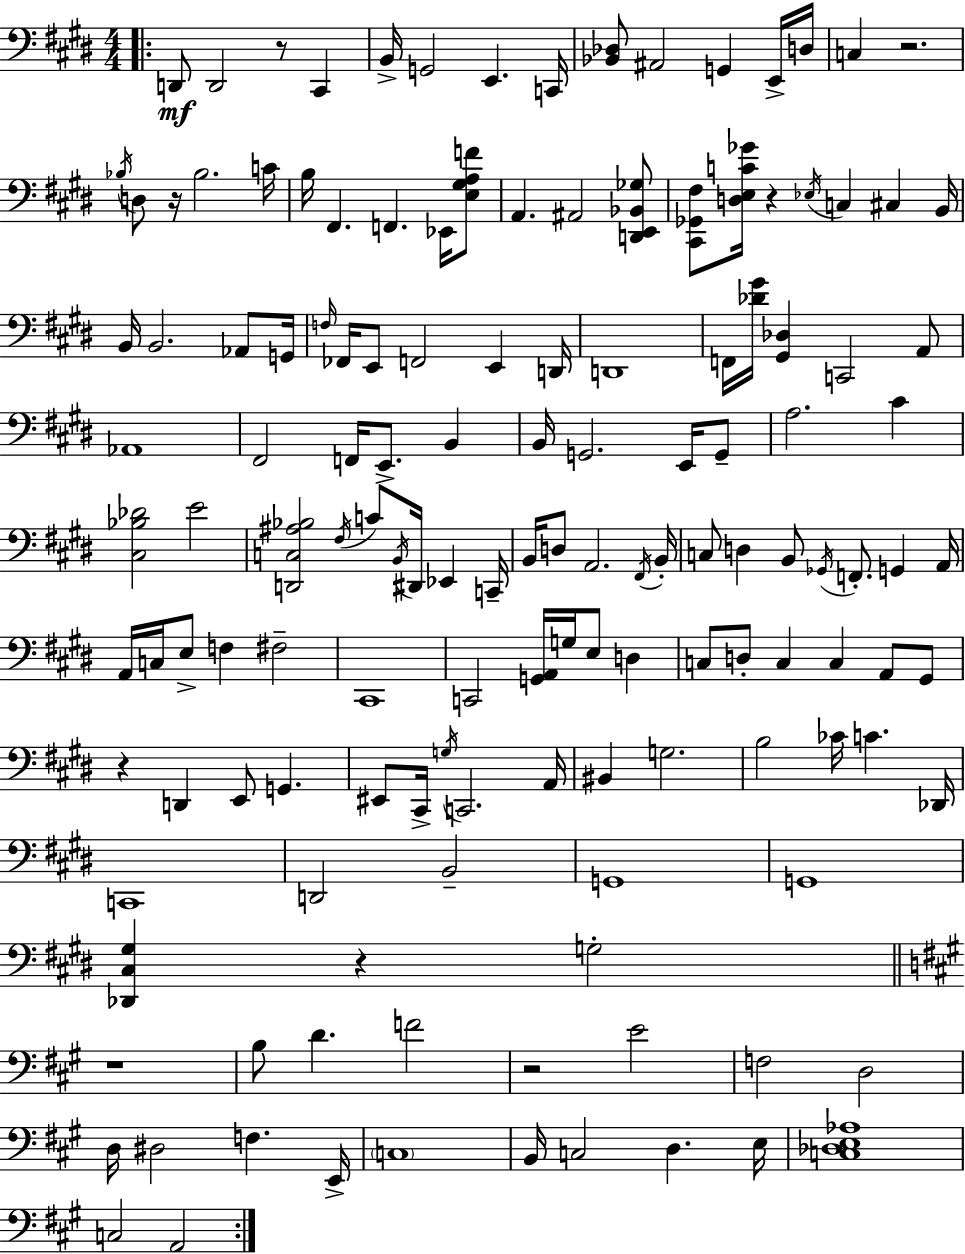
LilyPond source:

{
  \clef bass
  \numericTimeSignature
  \time 4/4
  \key e \major
  \repeat volta 2 { \bar ".|:" d,8\mf d,2 r8 cis,4 | b,16-> g,2 e,4. c,16 | <bes, des>8 ais,2 g,4 e,16-> d16 | c4 r2. | \break \acciaccatura { bes16 } d8 r16 bes2. c'16 | b16 fis,4. f,4. ees,16 <e gis a f'>8 | a,4. ais,2 <d, e, bes, ges>8 | <cis, ges, fis>8 <d e c' ges'>16 r4 \acciaccatura { ees16 } c4 cis4 b,16 | \break b,16 b,2. aes,8 g,16 | \grace { f16 } fes,16 e,8 f,2 e,4 d,16 | d,1 | f,16 <des' gis'>16 <gis, des>4 c,2 a,8 | \break aes,1 | fis,2 f,16 e,8.-> b,4 | b,16 g,2. e,16 g,8-- | a2. cis'4 | \break <cis bes des'>2 e'2 | <d, c ais bes>2 \acciaccatura { fis16 } c'8 \acciaccatura { b,16 } dis,16 ees,4 c,16-- | b,16 d8 a,2. \acciaccatura { fis,16 } b,16-. | c8 d4 b,8 \acciaccatura { ges,16 } f,8.-. g,4 a,16 | \break a,16 c16 e8-> f4 fis2-- | cis,1 | c,2 <g, a,>16 g16 e8 d4 | c8 d8-. c4 c4 a,8 gis,8 | \break r4 d,4 e,8 g,4. | eis,8 cis,16-> \acciaccatura { g16 } c,2. a,16 | bis,4 g2. | b2 ces'16 c'4. des,16 | \break c,1 | d,2 b,2-- | g,1 | g,1 | \break <des, cis gis>4 r4 g2-. | \bar "||" \break \key a \major r1 | b8 d'4. f'2 | r2 e'2 | f2 d2 | \break d16 dis2 f4. e,16-> | \parenthesize c1 | b,16 c2 d4. e16 | <c des e aes>1 | \break c2 a,2 | }
}